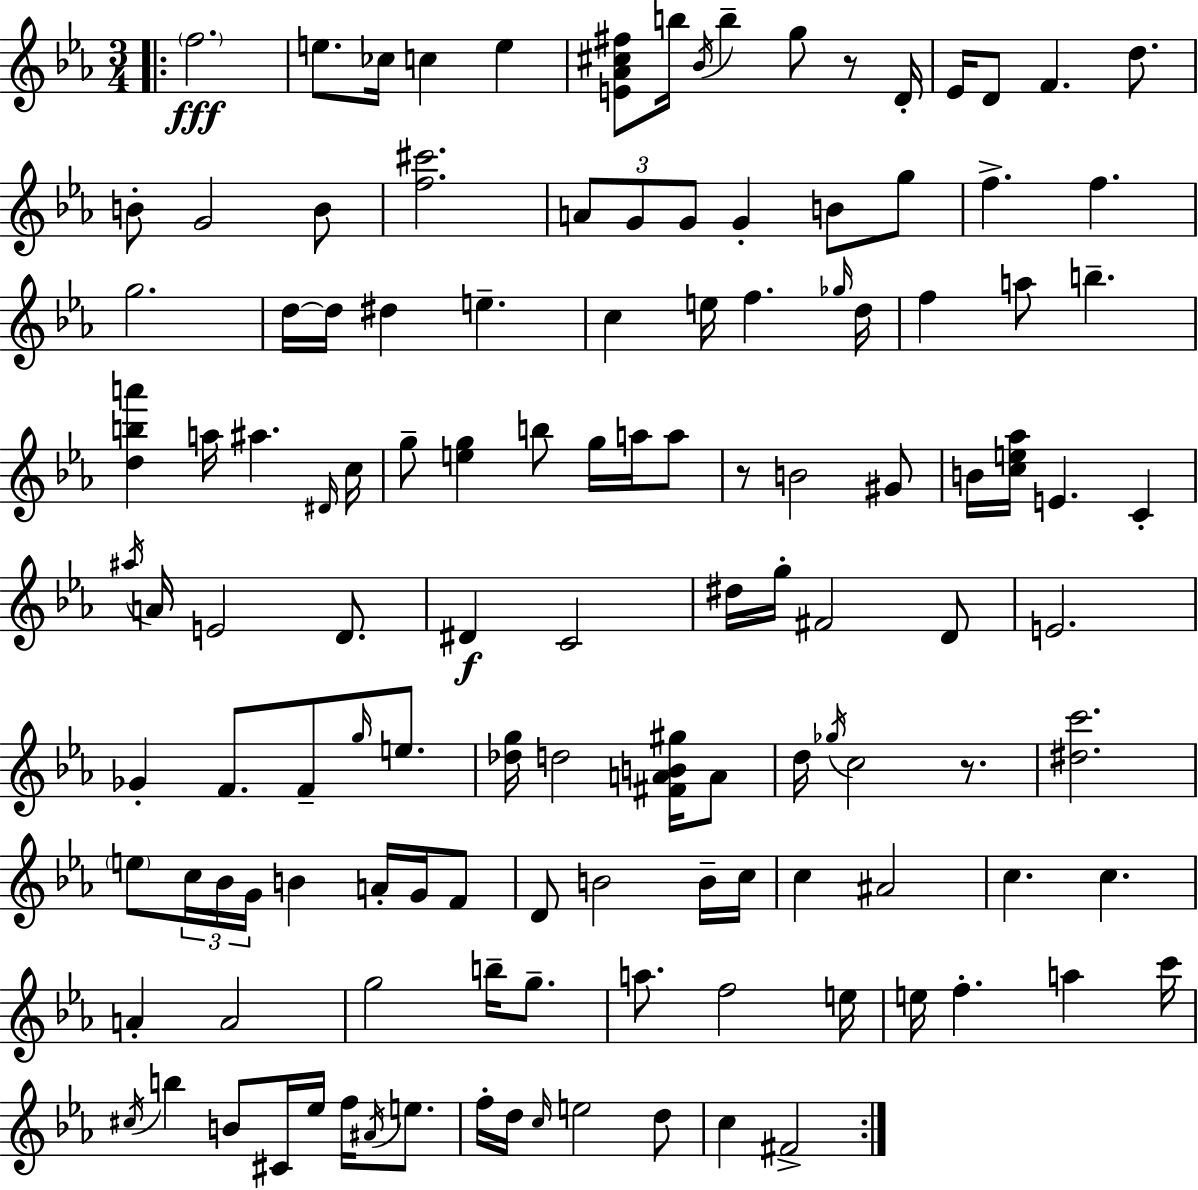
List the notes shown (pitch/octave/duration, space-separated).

F5/h. E5/e. Cb5/s C5/q E5/q [E4,Ab4,C#5,F#5]/e B5/s {Bb4/s} B5/q G5/e R/e D4/s Eb4/s D4/e F4/q. D5/e. B4/e G4/h B4/e [F5,C#6]/h. 3(A4/e G4/e G4/e) G4/q B4/e G5/e F5/q. F5/q. G5/h. D5/s D5/s D#5/q E5/q. C5/q E5/s F5/q. {Gb5/s} D5/s F5/q A5/e B5/q. [D5,B5,A6]/q A5/s A#5/q. {D#4/s} C5/s G5/e [E5,G5]/q B5/e G5/s A5/s A5/e R/e B4/h G#4/e B4/s [C5,E5,Ab5]/s E4/q. C4/q {A#5/s} A4/s E4/h D4/e. D#4/q C4/h D#5/s G5/s F#4/h D4/e E4/h. Gb4/q F4/e. F4/e {G5/s} E5/e. [Db5,G5]/s D5/h [F#4,A4,B4,G#5]/s A4/e D5/s {Gb5/s} C5/h R/e. [D#5,C6]/h. E5/e 3(C5/s Bb4/s G4/s) B4/q A4/s G4/s F4/e D4/e B4/h B4/s C5/s C5/q A#4/h C5/q. C5/q. A4/q A4/h G5/h B5/s G5/e. A5/e. F5/h E5/s E5/s F5/q. A5/q C6/s {C#5/s} B5/q B4/e C#4/s Eb5/s F5/s {A#4/s} E5/e. F5/s D5/s {C5/s} E5/h D5/e C5/q F#4/h